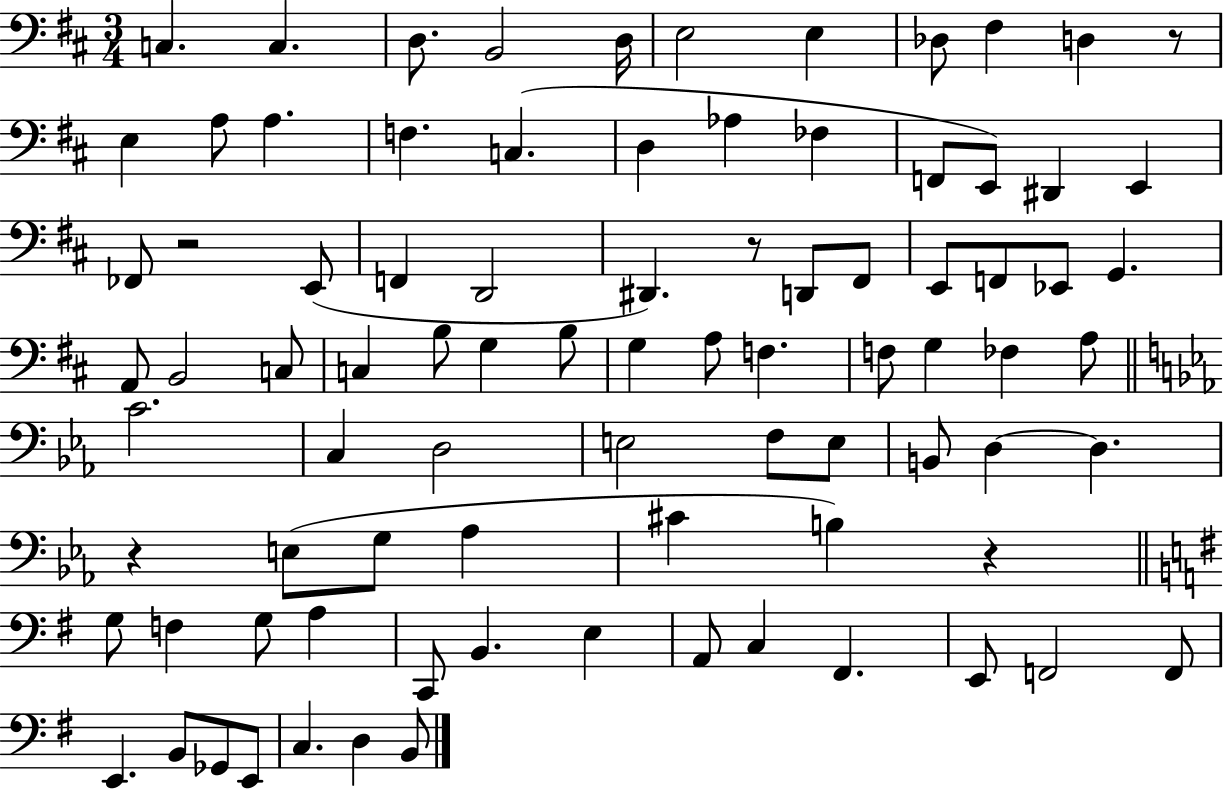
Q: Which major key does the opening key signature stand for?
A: D major